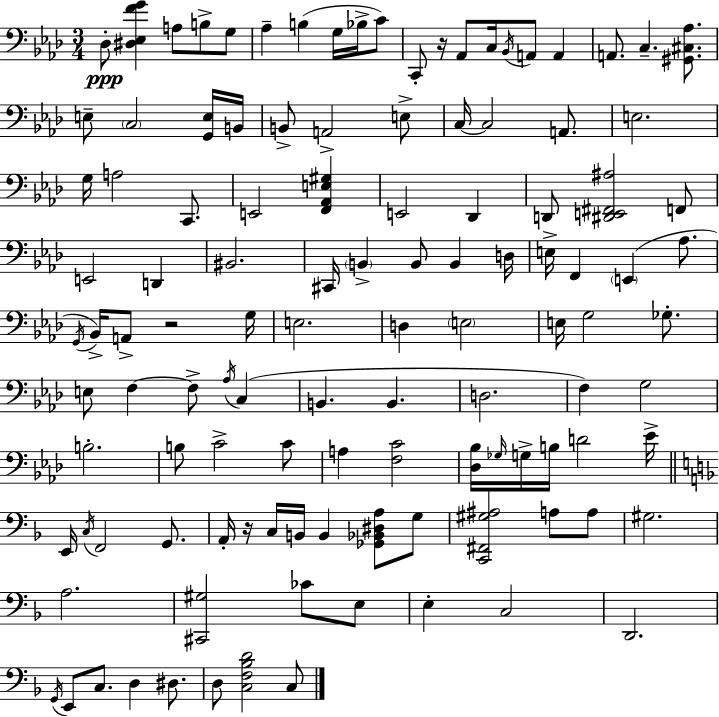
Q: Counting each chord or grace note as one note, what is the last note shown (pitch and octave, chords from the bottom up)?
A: C3